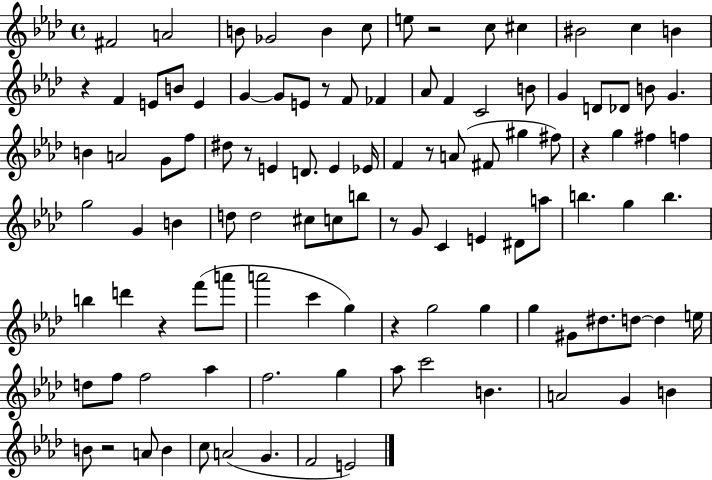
F#4/h A4/h B4/e Gb4/h B4/q C5/e E5/e R/h C5/e C#5/q B#4/h C5/q B4/q R/q F4/q E4/e B4/e E4/q G4/q G4/e E4/e R/e F4/e Fb4/q Ab4/e F4/q C4/h B4/e G4/q D4/e Db4/e B4/e G4/q. B4/q A4/h G4/e F5/e D#5/e R/e E4/q D4/e. E4/q Eb4/s F4/q R/e A4/e F#4/e G#5/q F#5/e R/q G5/q F#5/q F5/q G5/h G4/q B4/q D5/e D5/h C#5/e C5/e B5/e R/e G4/e C4/q E4/q D#4/e A5/e B5/q. G5/q B5/q. B5/q D6/q R/q F6/e A6/e A6/h C6/q G5/q R/q G5/h G5/q G5/q G#4/e D#5/e. D5/e D5/q E5/s D5/e F5/e F5/h Ab5/q F5/h. G5/q Ab5/e C6/h B4/q. A4/h G4/q B4/q B4/e R/h A4/e B4/q C5/e A4/h G4/q. F4/h E4/h